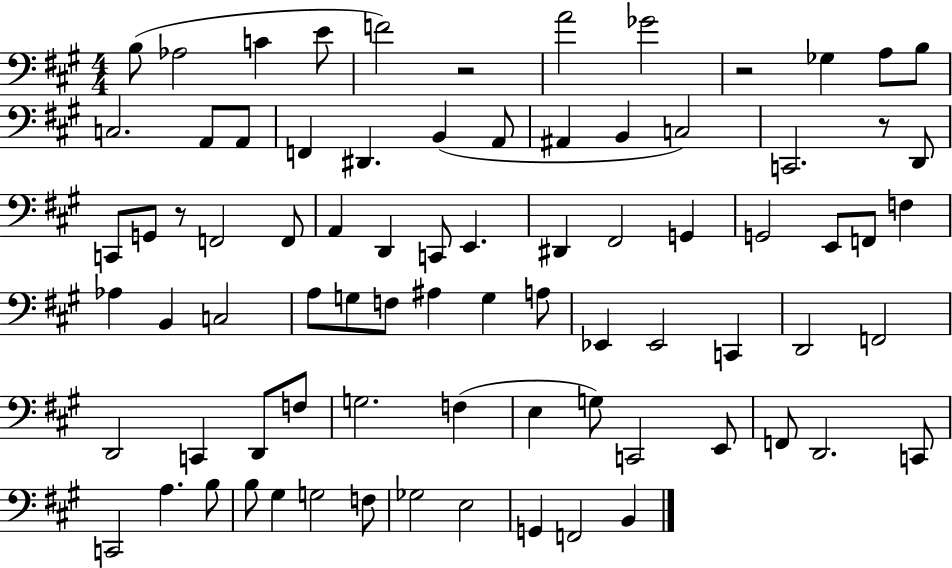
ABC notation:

X:1
T:
M:4/4
L:1/8
K:A clef=bass
(B, _A,4 =C2 E | =F4) z4 | A4 _G4 | z4 _G,2 A, B, |
=C,6 A,, A,, | =F,,2 ^D,,3 (B,,2 A,, | ^A,,2 B,,2 =C,4) | =C,,6 z D,, |
=C,, =G,, z =F,,4 =F,, | A,,2 D,,2 =C,, E,,3 | ^D,,2 F,,4 =G,,2 | =G,,4 E,, =F,, =F,2 |
_A,2 B,,2 =C,4 | A, =G, =F, ^A,2 =G,2 =A, | _E,,2 _E,,4 =C,,2 | D,,4 =F,,4 |
D,,4 =C,,2 D,, =F, | =G,6 (=F,2 | E,2 =G,) =C,,4 E,, | =F,, D,,6 =C,, |
=C,,4 A,3 B, | B, G,2 =G,4 =F, | _G,4 E,4 | =G,,2 =F,,4 B,,2 |]